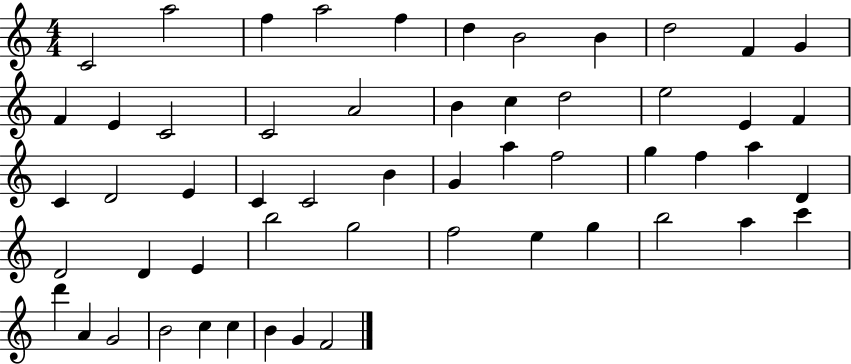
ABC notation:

X:1
T:
M:4/4
L:1/8
K:C
C4 a4 | f2 a4 f2 | d2 B4 B2 | d4 F2 G2 |
F2 E2 C4 | C4 A4 | B2 c2 d4 | e4 E2 F2 |
C2 D4 E2 | C2 C4 B2 | G2 a2 f4 | g2 f2 a2 D2 |
D4 D2 E2 | b4 g4 | f4 e2 g2 | b4 a2 c'2 |
d'2 A2 G4 | B4 c2 c2 | B2 G2 F4 |]